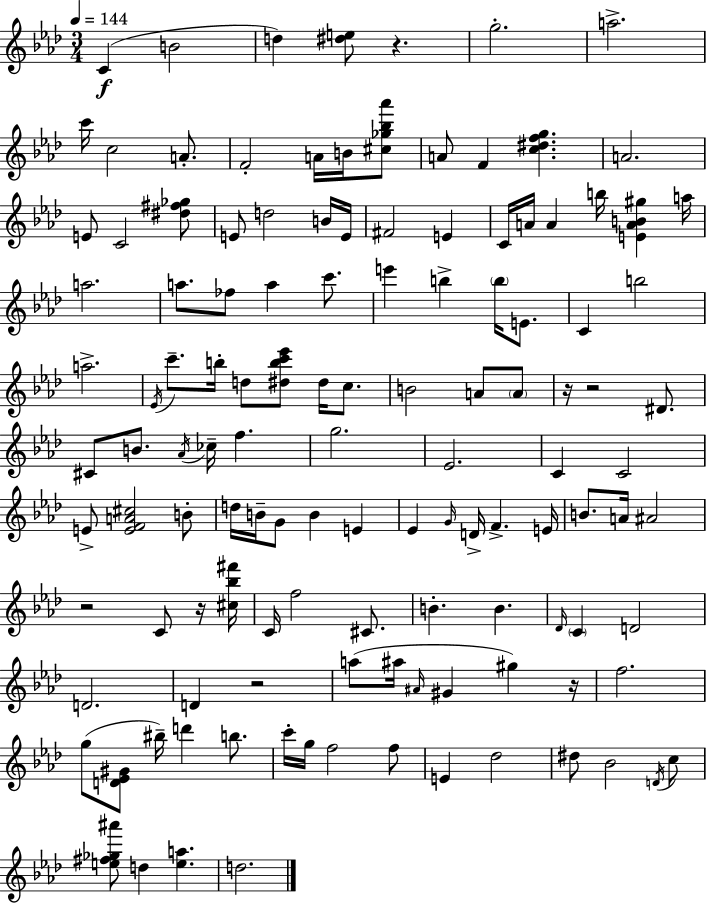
{
  \clef treble
  \numericTimeSignature
  \time 3/4
  \key f \minor
  \tempo 4 = 144
  c'4(\f b'2 | d''4) <dis'' e''>8 r4. | g''2.-. | a''2.-> | \break c'''16 c''2 a'8.-. | f'2-. a'16 b'16 <cis'' ges'' bes'' aes'''>8 | a'8 f'4 <c'' dis'' f'' g''>4. | a'2. | \break e'8 c'2 <dis'' fis'' ges''>8 | e'8 d''2 b'16 e'16 | fis'2 e'4 | c'16 a'16 a'4 b''16 <e' a' b' gis''>4 a''16 | \break a''2. | a''8. fes''8 a''4 c'''8. | e'''4 b''4-> \parenthesize b''16 e'8. | c'4 b''2 | \break a''2.-> | \acciaccatura { ees'16 } c'''8.-- b''16-. d''8 <dis'' b'' c''' ees'''>8 dis''16 c''8. | b'2 a'8 \parenthesize a'8 | r16 r2 dis'8. | \break cis'8 b'8. \acciaccatura { aes'16 } ces''16-- f''4. | g''2. | ees'2. | c'4 c'2 | \break e'8-> <e' f' a' cis''>2 b'8-. | d''16 b'16-- g'8 b'4 e'4 | ees'4 \grace { g'16 } d'16-> f'4.-> e'16 | b'8. a'16 ais'2 | \break r2 c'8 r16 <cis'' bes'' fis'''>16 | c'16 f''2 cis'8. | b'4.-. b'4. | \grace { des'16 } \parenthesize c'4 d'2 | \break d'2. | d'4 r2 | a''8( ais''16 \grace { ais'16 } gis'4 gis''4) r16 | f''2. | \break g''8( <d' ees' gis'>8 bis''16--) d'''4 b''8. | c'''16-. g''16 f''2 f''8 | e'4 des''2 | dis''8 bes'2 \acciaccatura { d'16 } c''8 | \break <e'' fis'' ges'' ais'''>8 d''4 <e'' a''>4. | d''2. | \bar "|."
}